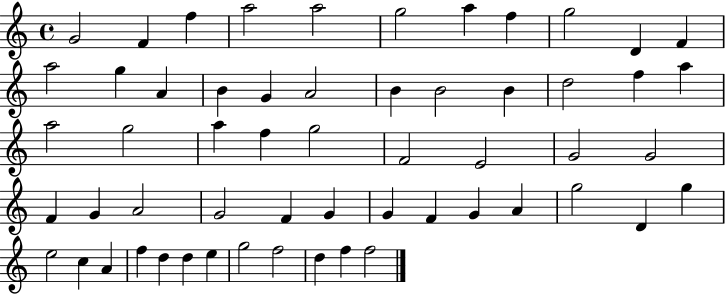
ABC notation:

X:1
T:
M:C
L:1/8
K:C
G4 F2 f2 | a4 a4 | g4 a2 f2 | g4 D2 F2 |
a4 g2 A2 | B2 G2 A4 | B2 B4 B2 | d4 f2 a2 |
a4 g4 | a2 f2 g4 | F4 E4 | G4 G4 |
F2 G2 A4 | G4 F2 G2 | G2 F2 G2 A2 | g4 D2 g2 |
e4 c2 A2 | f2 d2 d2 e2 | g4 f4 | d2 f2 f4 |]